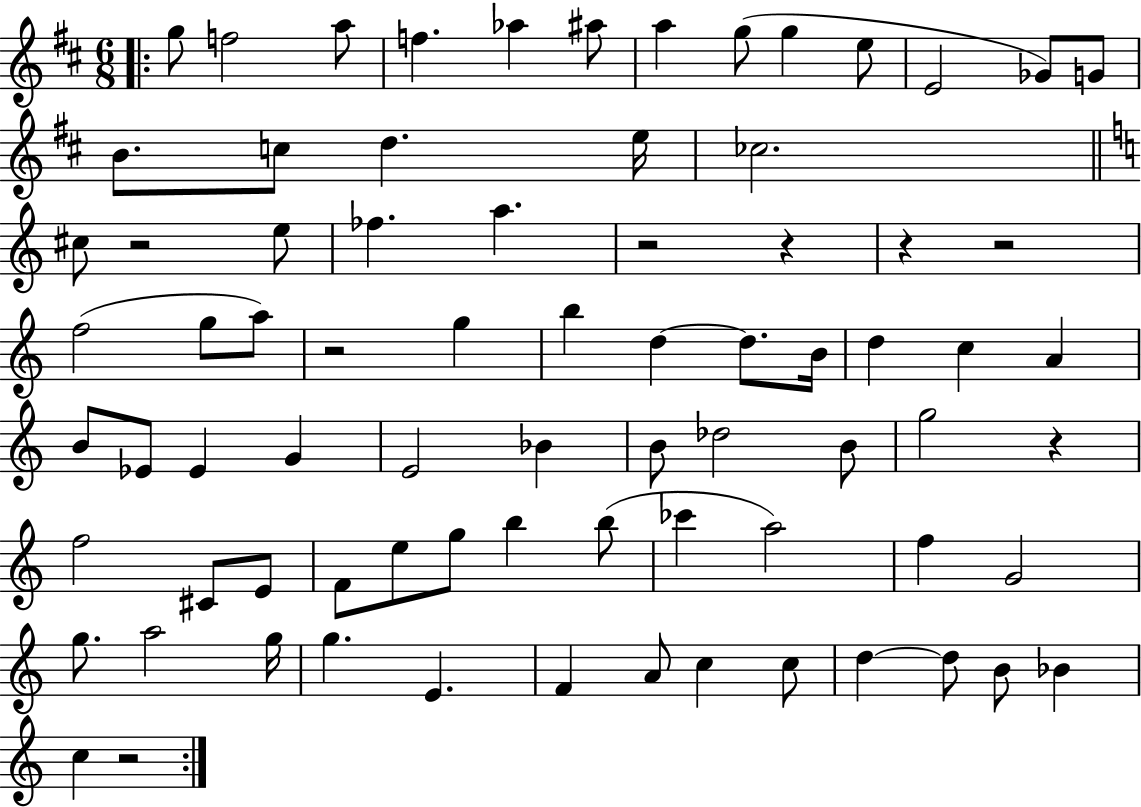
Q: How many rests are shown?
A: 8